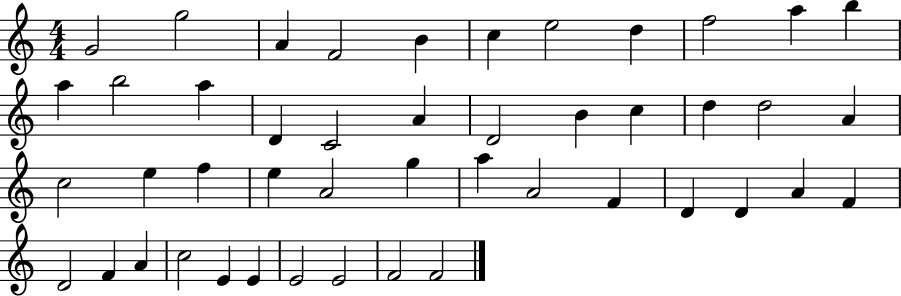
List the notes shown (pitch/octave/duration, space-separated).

G4/h G5/h A4/q F4/h B4/q C5/q E5/h D5/q F5/h A5/q B5/q A5/q B5/h A5/q D4/q C4/h A4/q D4/h B4/q C5/q D5/q D5/h A4/q C5/h E5/q F5/q E5/q A4/h G5/q A5/q A4/h F4/q D4/q D4/q A4/q F4/q D4/h F4/q A4/q C5/h E4/q E4/q E4/h E4/h F4/h F4/h